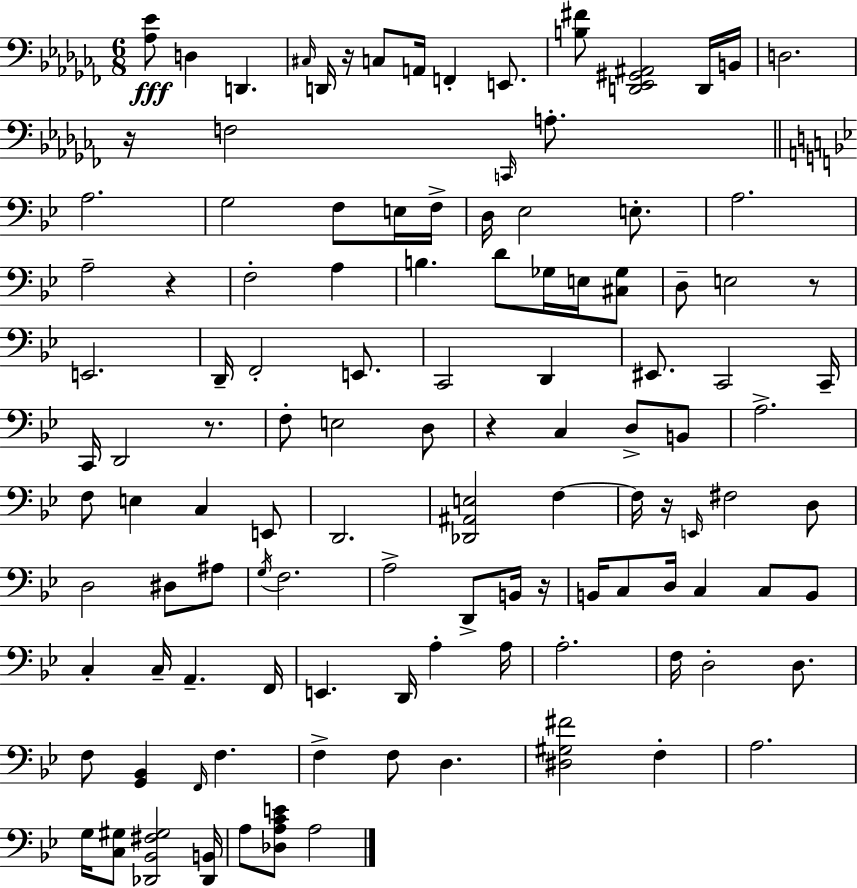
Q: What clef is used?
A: bass